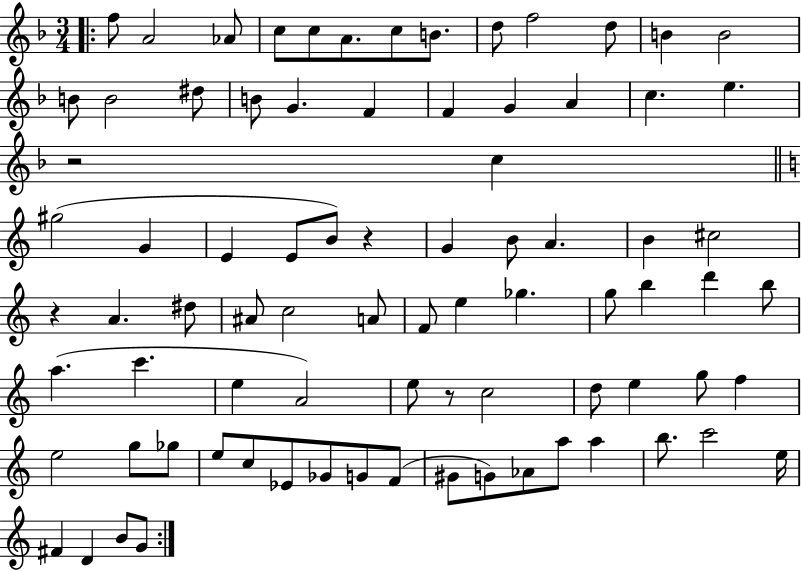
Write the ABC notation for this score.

X:1
T:
M:3/4
L:1/8
K:F
|: f A4 _A | c c A3/2 c =B3/2 | d f4 d | =B2 =B4 |
=B =B4 ^d | =B G3 F2 | F2 G2 A2 | c3 e3 |
z4 c2 ||
K:Am
(^g4 =G2 | E2 E B) z2 | G2 B A3 | B2 ^c4 |
z2 A3 ^d | ^A c4 =A | F e2 _g3 | g b2 d'2 b |
(a3 c'3 | e2 A4) | e z c4 | d e2 g f2 |
e4 g _g | e c _E _G =G (F | ^G =G) _A =a =a2 | b3/2 c'4 e/2 |
^F2 D2 B G :|